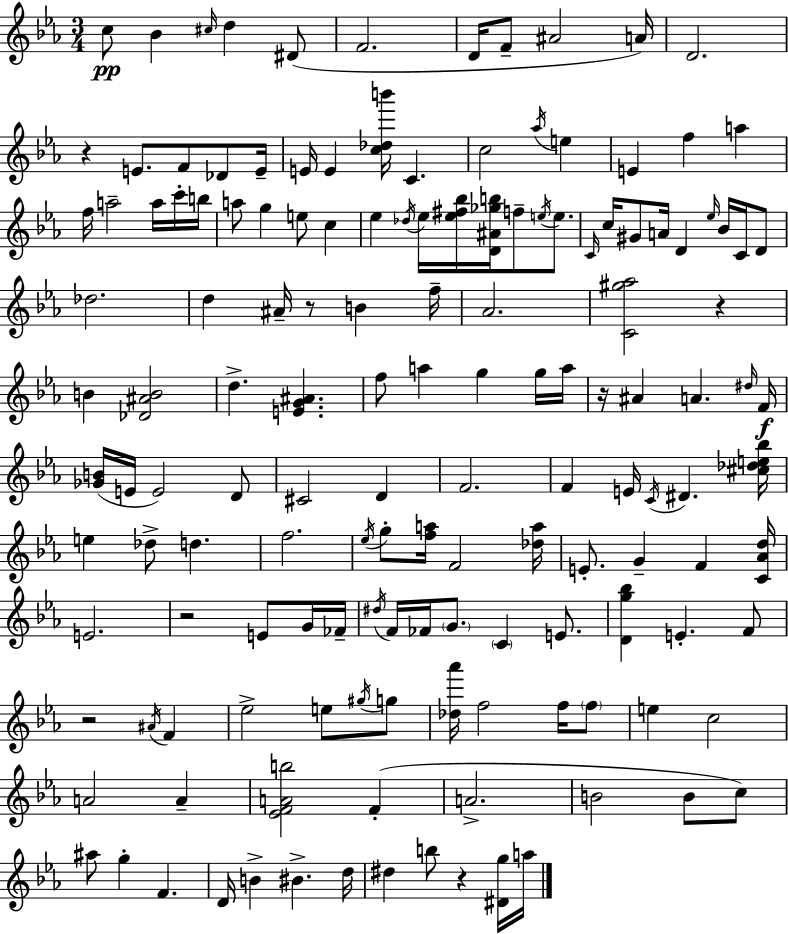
X:1
T:
M:3/4
L:1/8
K:Eb
!pp!c B2 {^c/2} d2 (^D | F6 | D/2 !tenuto!F ^A4 =A/2) | D6 |
z2 =E3/2 F _D !tenuto!=E/2 | =E/2 =E2 [c_d=b']/2 C3 | c4 {/a/2} =e2 | =E2 f2 =a2 |
f/2 !tenuto!=a4 =a/2 .c'/2 =b/2 | =a g2 =e c2 | e2 {/_d/2} e/2 [e^fb]/2 [=D^A_g=b]/2 !tenuto!=f {/=e/2} =e3/2 | {C/2} c/2 ^G =A/2 D2 {e/2} B/2 C/2 D |
_d6 | d2 !tenuto!^A/2 z =B2 !tenuto!f/2 | A6 | [C^ga]4 z2 |
=B2 [_D^A=B]4 | !accent!d3 [=EG^A]3 | f =a2 g2 g/2 =a/2 | z/2 ^A2 =A3 {^d/2} !f!F/2 |
([_G=B]/2 =E/2 =E4) D | ^C4 D2 | F6 | F2 =E/2 {/C/2} ^D3 [^c_d=eb]/2 |
=e2 !accent!_d =d3 | f6 | {/e/2} .g [f=a]/2 F4 [_d=a]/2 | .=E3/2 !tenuto!G2 F2 [CAd]/2 |
=E6 | z4 =E G/2 !tenuto!_F/2 | {/^d/2} F/2 _F/2 G3/2 C2 =E3/2 | [Dgb]2 .=E3 F |
z4 {/^A/2} F2 | !accent!e4 =e {/^g/2} =g | [_da']/2 f4 f/2 f | =e2 c4 |
=A4 !tenuto!=A2 | [EF=A=b]4 (.F2 | !accent!=A6 | =B4 =B c) |
^a .g2 F3 | D/2 !accent!=B2 !accent!^B3 d/2 | ^d2 =b z2 [^Dg]/2 =a/2 |]